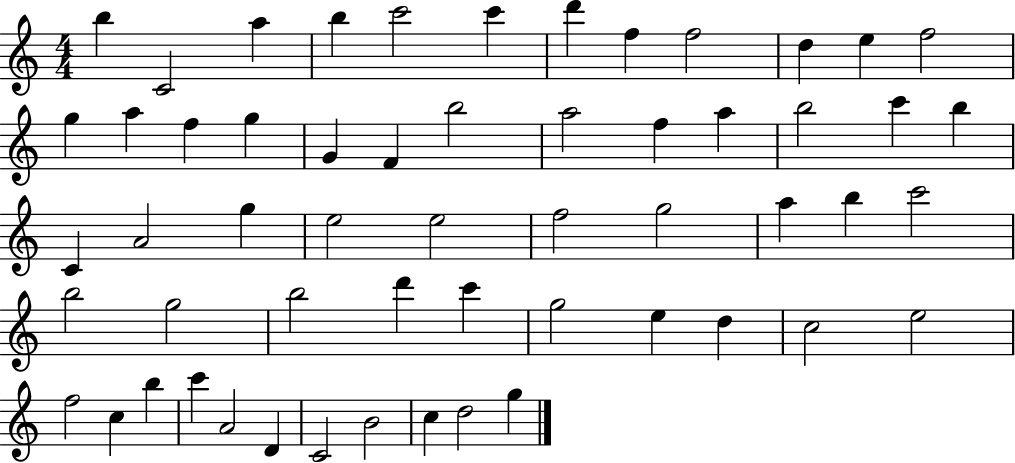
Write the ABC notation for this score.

X:1
T:
M:4/4
L:1/8
K:C
b2 C4 a2 | b2 c'4 c'2 | d'2 f2 f4 | d2 e2 f4 |
g2 a2 f2 g2 | G2 F2 b4 | a4 f2 a2 | b4 c'2 b2 |
C2 A4 g2 | e4 e4 | f4 g4 | a2 b2 c'4 |
b4 g4 | b4 d'2 c'2 | g4 e2 d2 | c4 e4 |
f4 c2 b2 | c'2 A4 D2 | C4 B4 | c2 d4 g2 |]